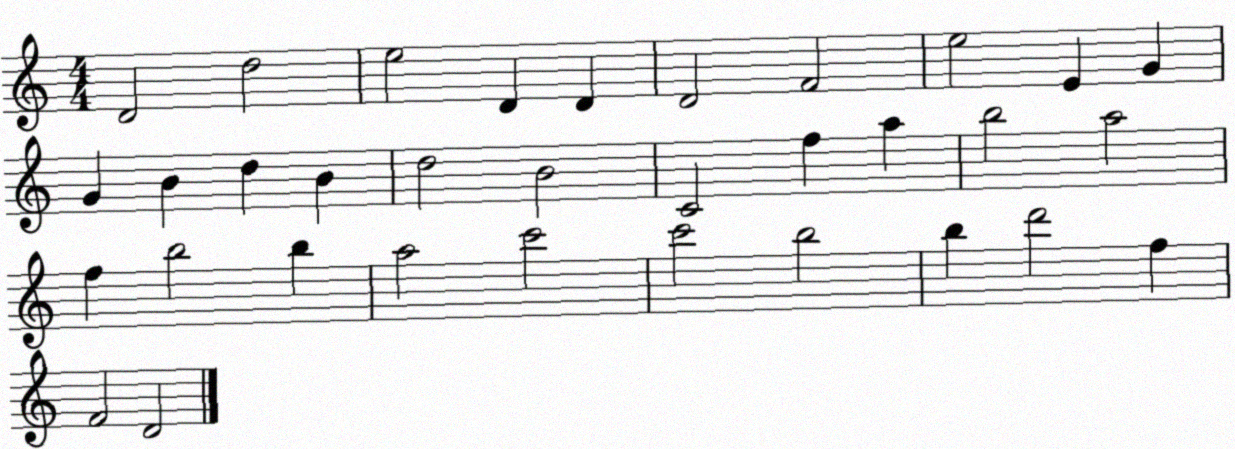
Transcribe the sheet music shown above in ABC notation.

X:1
T:
M:4/4
L:1/8
K:C
D4 d4 | e4 D2 D2 | D4 F4 | e4 E2 G2 |
G2 B2 d2 B2 | d4 B4 | C4 f2 a2 | b4 a4 |
f2 b4 b2 | a4 c'4 | c'4 b4 | b2 d'4 f2 |
F4 D4 |]